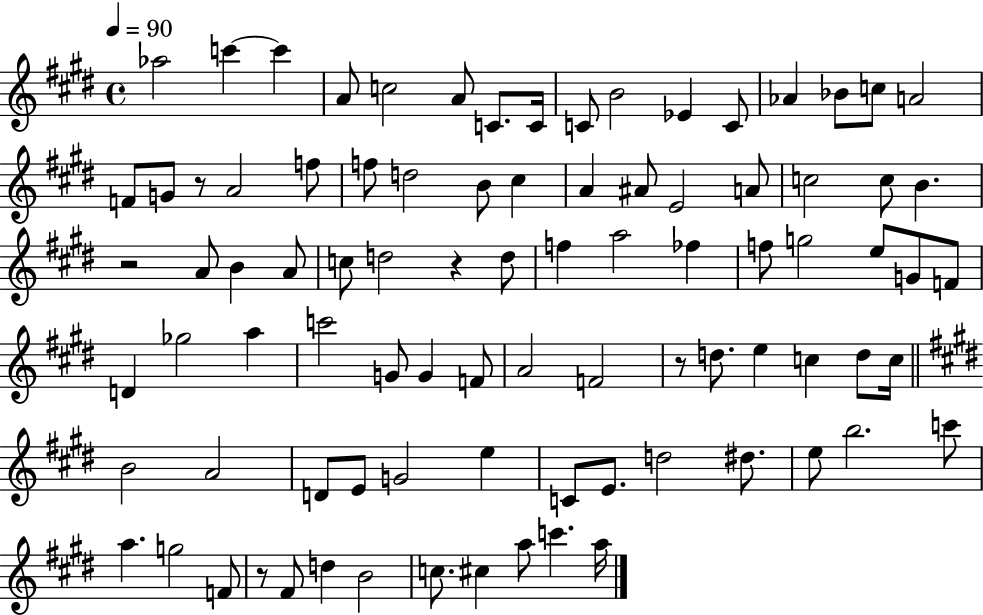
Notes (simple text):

Ab5/h C6/q C6/q A4/e C5/h A4/e C4/e. C4/s C4/e B4/h Eb4/q C4/e Ab4/q Bb4/e C5/e A4/h F4/e G4/e R/e A4/h F5/e F5/e D5/h B4/e C#5/q A4/q A#4/e E4/h A4/e C5/h C5/e B4/q. R/h A4/e B4/q A4/e C5/e D5/h R/q D5/e F5/q A5/h Fb5/q F5/e G5/h E5/e G4/e F4/e D4/q Gb5/h A5/q C6/h G4/e G4/q F4/e A4/h F4/h R/e D5/e. E5/q C5/q D5/e C5/s B4/h A4/h D4/e E4/e G4/h E5/q C4/e E4/e. D5/h D#5/e. E5/e B5/h. C6/e A5/q. G5/h F4/e R/e F#4/e D5/q B4/h C5/e. C#5/q A5/e C6/q. A5/s